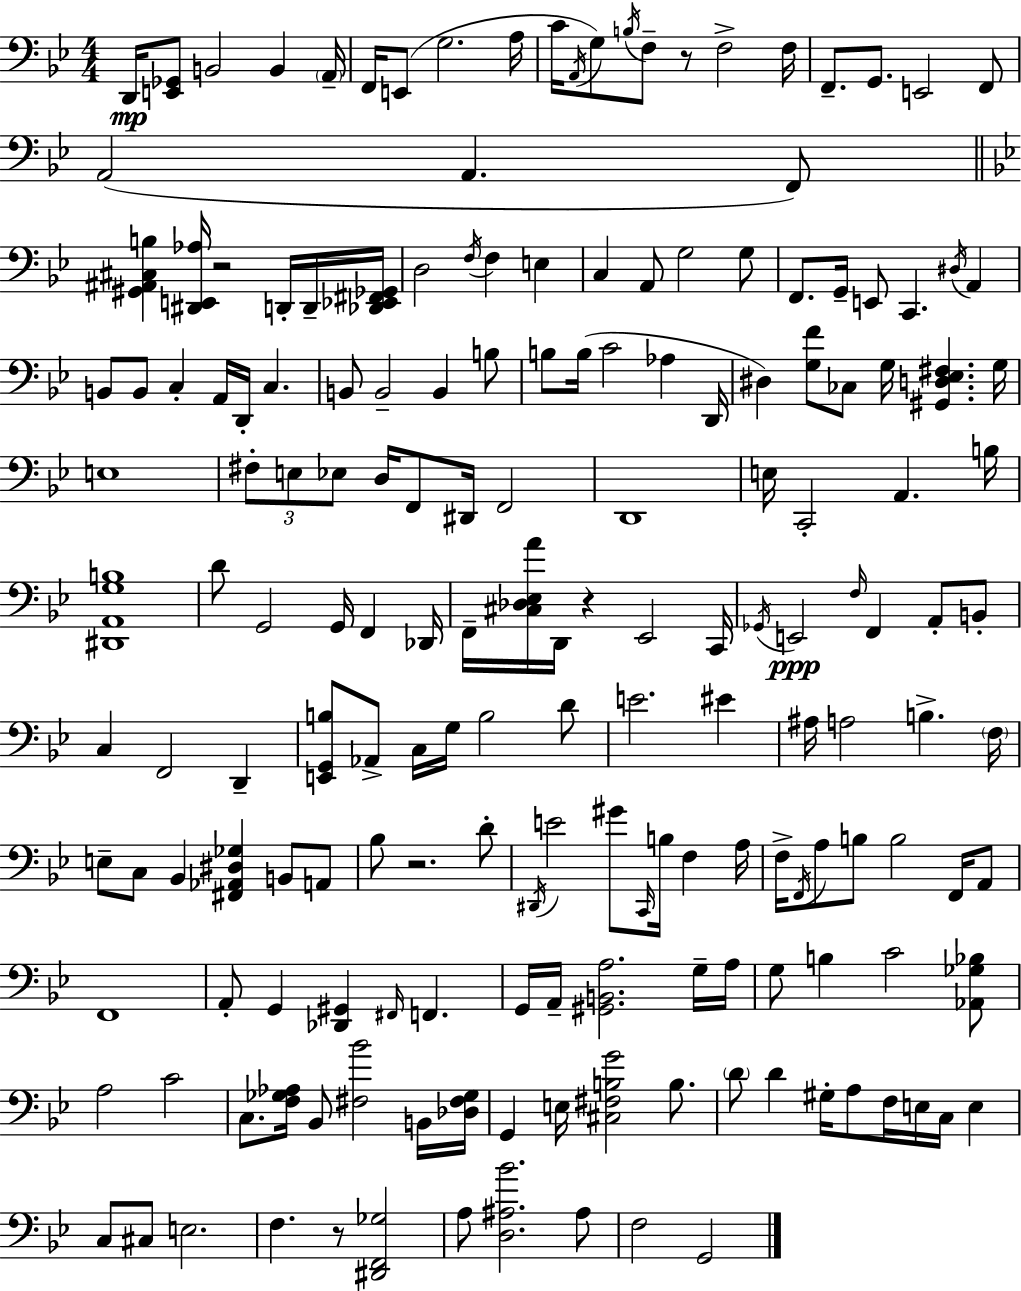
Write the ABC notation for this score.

X:1
T:
M:4/4
L:1/8
K:Bb clef=bass
!mp!D,,/2 [=E,,_G,,] =B,,4 =B,,2 !tenuto!A,,/2 | F,,/2 (=E,, G,6 A,/2 | C/2 {/A,,/2} G,) {/=B,/2} !tenuto!F, z !accent!F,4 F,/2 | !tenuto!F,,3/2 G,,3/2 =E,,4 F,, |
(A,,4 A,,3 F,,) ||
K:Gm clef=bass
[^G,,^A,,^C,=B,]2 [^D,,=E,,_A,]/2 z4 .=D,,/2 !tenuto!=D,,/2 [_D,,_E,,^F,,_G,,]/2 | D,4 {/F,/2} F,2 =E,2 | C,2 A,, G,4 G, | F,,3/2 !tenuto!G,,/2 =E,, C,,3 {/^D,/2} A,,2 |
=B,, =B,, .C,2 A,,/2 .D,,/2 C,3 | =B,, !tenuto!=B,,4 =B,,2 =B, | =B, (=B,/2 C4 _A,2 D,,/2 | ^D,2) [G,F] _C, G,/2 [^G,,=D,E,^F,]3 =G,/2 |
=E,8 | (3.^F, =E, _E, D,/2 =F,, ^D,,/2 =F,,4 | D,,8 | =E,/2 .C,,4 A,,3 =B,/2 |
[^D,,A,,G,=B,]8 | D G,,4 G,,/2 F,,2 _D,,/2 | !tenuto!F,,/2 [^C,_D,E,A]/2 =D,,/2 z2 E,,4 =C,,/2 | {/_G,,/2} !ppp!=E,,4 {F,/2} F,,2 .A,, .=B,, |
C,2 F,,4 !tenuto!D,,2 | [=E,,G,,=B,] !accent!_A,, C,/2 G,/2 =B,4 D | =E6 ^E2 | ^A,/2 =A,4 !accent!=B,3 F,/2 |
!tenuto!=E, C, B,,2 [^F,,_A,,^D,_G,]2 =B,, =A,, | B, z6 .D | {/^D,,/2} =E4 ^G {C,,/2} =B,/2 F,2 A,/2 | !accent!F,/2 {/F,,/2} A, =B, =B,4 F,,/2 A,, |
F,,8 | .A,, G,,2 [_D,,^G,,]2 {^F,,/2} =F,,3 | G,,/2 !tenuto!A,,/2 [^G,,=B,,A,]6 !tenuto!=G,/2 A,/2 | G, =B,2 C4 [_A,,_G,_B,] |
A,4 C4 | C,3/2 [F,_G,_A,]/2 B,, [^F,B]4 =B,,/2 [_D,^F,_G,]/2 | G,,2 =E,/2 [^C,^F,=B,G]4 =B,3/2 | D D2 .^G,/2 A, F,/2 =E,/2 C,/2 =E,2 |
C, ^C, =E,6 | F,3 z [^D,,F,,_G,]4 | A, [D,^A,B]6 ^A, | F,4 G,,4 |]